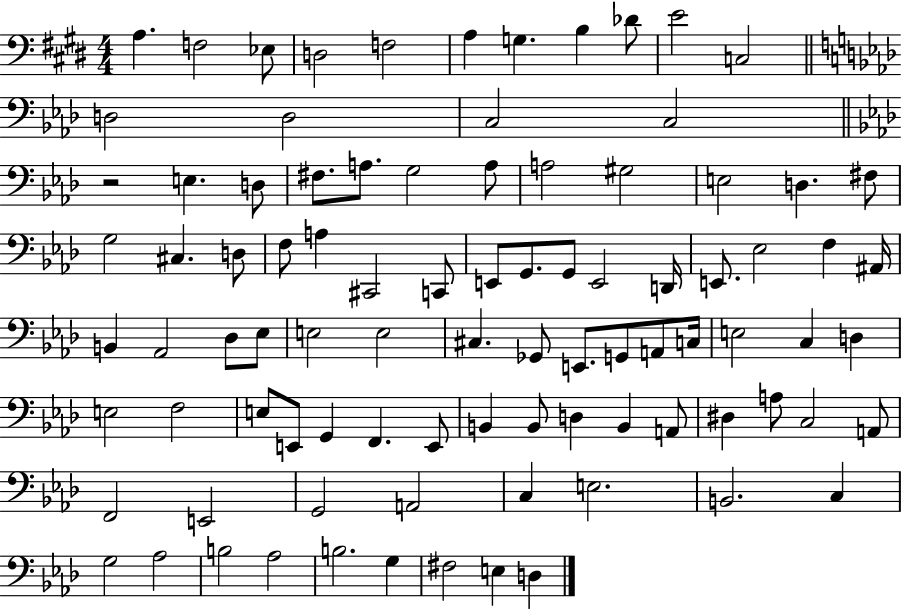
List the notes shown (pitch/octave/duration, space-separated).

A3/q. F3/h Eb3/e D3/h F3/h A3/q G3/q. B3/q Db4/e E4/h C3/h D3/h D3/h C3/h C3/h R/h E3/q. D3/e F#3/e. A3/e. G3/h A3/e A3/h G#3/h E3/h D3/q. F#3/e G3/h C#3/q. D3/e F3/e A3/q C#2/h C2/e E2/e G2/e. G2/e E2/h D2/s E2/e. Eb3/h F3/q A#2/s B2/q Ab2/h Db3/e Eb3/e E3/h E3/h C#3/q. Gb2/e E2/e. G2/e A2/e C3/s E3/h C3/q D3/q E3/h F3/h E3/e E2/e G2/q F2/q. E2/e B2/q B2/e D3/q B2/q A2/e D#3/q A3/e C3/h A2/e F2/h E2/h G2/h A2/h C3/q E3/h. B2/h. C3/q G3/h Ab3/h B3/h Ab3/h B3/h. G3/q F#3/h E3/q D3/q